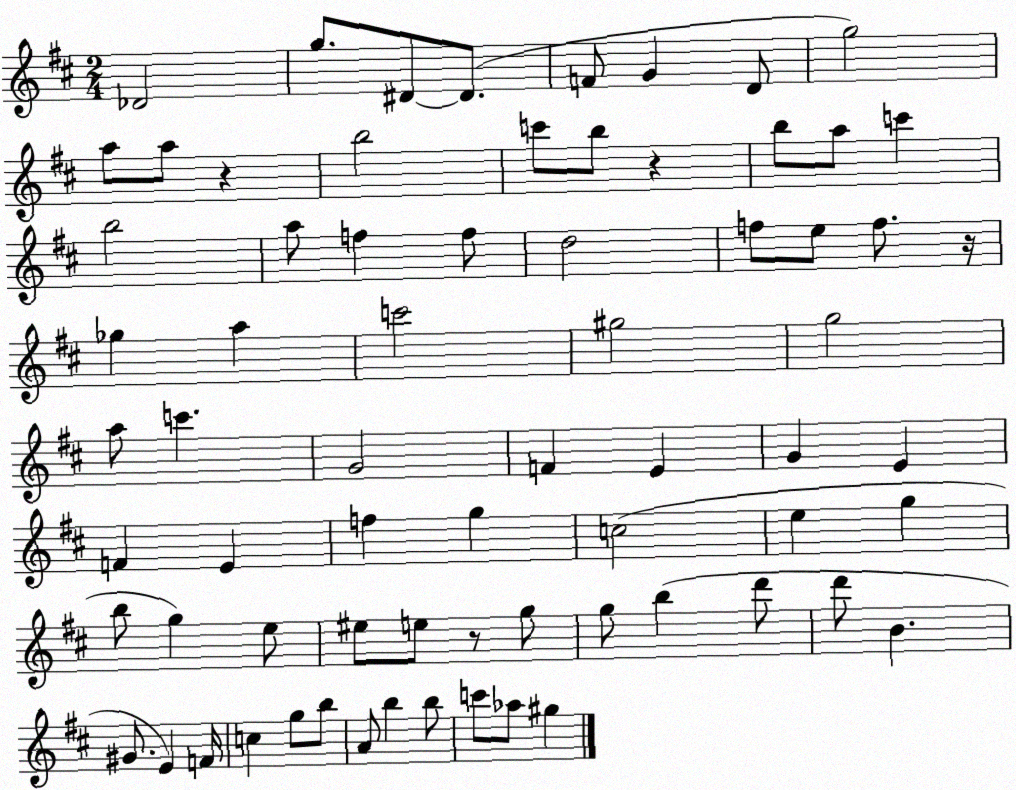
X:1
T:
M:2/4
L:1/8
K:D
_D4 | g3/2 ^D- (^D3/2 | =F G2 D | g4) |
a a z2 | b4 | =c' b z2 | b a =c'2 |
b4 | a =f2 =f | d4 | =f e =f3/2 z/2 |
_g2 a2 | =c'4 | ^g4 | g4 |
a =c'3 | G4 | =F2 E2 | G2 E2 |
=F2 E2 | =f2 g2 | (=c4 | e2 g2 |
b g2) e | ^e =e z g | g (b2 d' | d' B3 |
^G3/2 E2) =F/2 | =c2 g b | A b2 b | =c' _a ^g2 |]